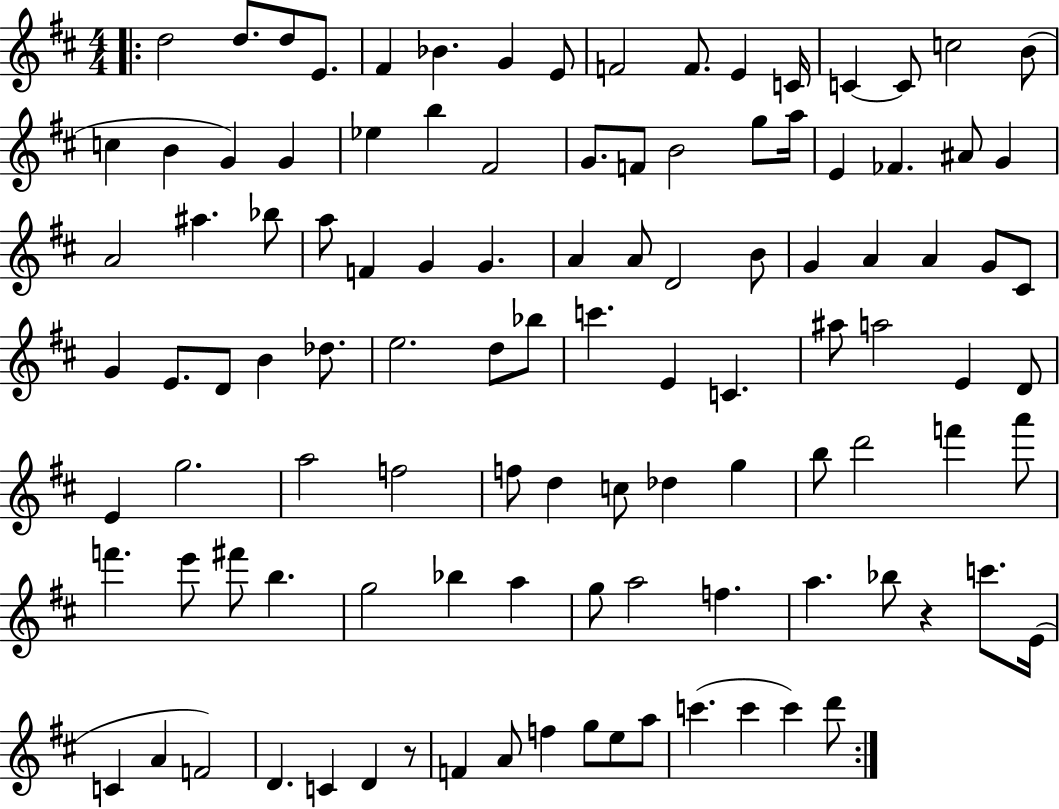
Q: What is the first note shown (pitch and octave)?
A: D5